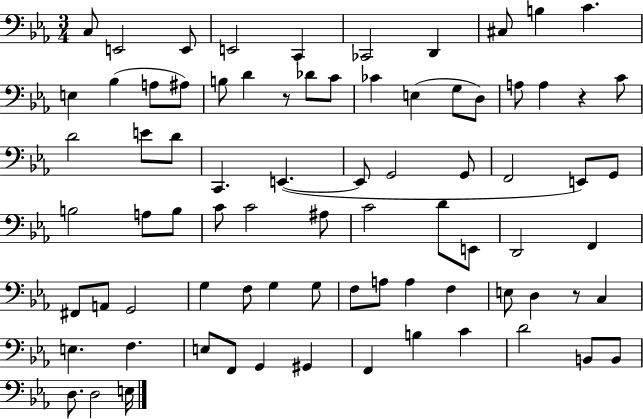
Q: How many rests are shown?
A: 3